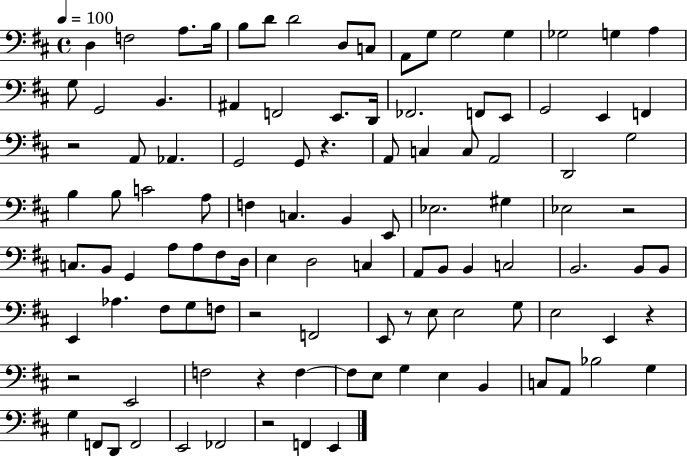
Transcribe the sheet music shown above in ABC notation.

X:1
T:
M:C
L:1/8
Q:1/4=100
K:D clef=bass
D,2 =F,4 A,3/2 B,/2 | B, D D4 D, =C, | A,, G, G,4 G,2 | _G,4 =G,2 A,2 |
G, G,,4 B,,3 | ^A,,2 =F,,4 E,,3/2 D,,/2 | _F,,6 =F,, E,, | G,,4 E,,2 =F,,2 |
z4 A,, _A,,3 | G,,4 G,, z3 | A,, =C,2 =C, A,,4 | D,,4 G,4 |
B,2 B, =C4 A, | =F,2 =C,3 B,,2 E,, | _E,6 ^G,2 | _E,4 z4 |
=C,3/2 B,, G,,2 A, A, F, D,/2 | E,2 D,4 =C,2 | A,, B,, B,,2 =C,4 | B,,6 B,, B,, |
E,,2 _A,3 F, G, =F, | z4 =F,,4 | E,, z E, E,4 G, | E,4 E,,2 z2 |
z4 E,,4 | =F,4 z2 =F,2- | =F, E, G,2 E,2 B,,2 | =C, A,, _B,4 G,2 |
G,2 =F,, D,, =F,,4 | E,,4 _F,,4 | z4 =F,,2 E,,2 |]